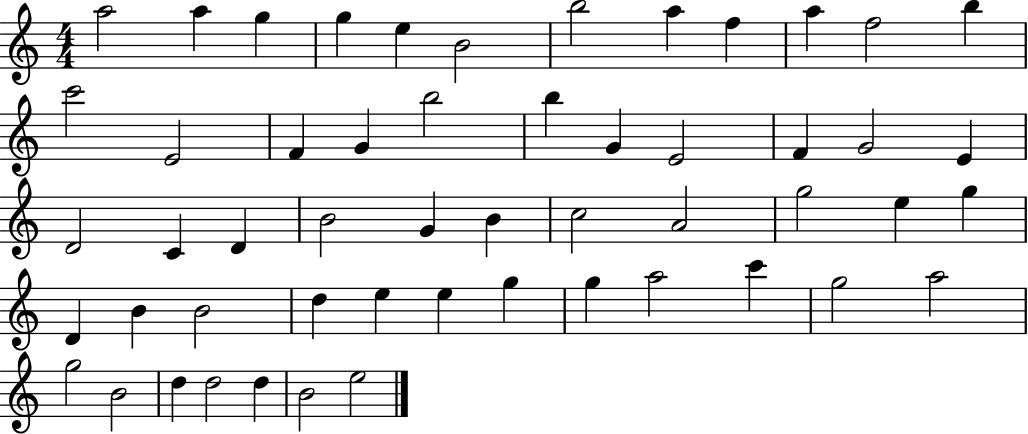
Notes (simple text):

A5/h A5/q G5/q G5/q E5/q B4/h B5/h A5/q F5/q A5/q F5/h B5/q C6/h E4/h F4/q G4/q B5/h B5/q G4/q E4/h F4/q G4/h E4/q D4/h C4/q D4/q B4/h G4/q B4/q C5/h A4/h G5/h E5/q G5/q D4/q B4/q B4/h D5/q E5/q E5/q G5/q G5/q A5/h C6/q G5/h A5/h G5/h B4/h D5/q D5/h D5/q B4/h E5/h